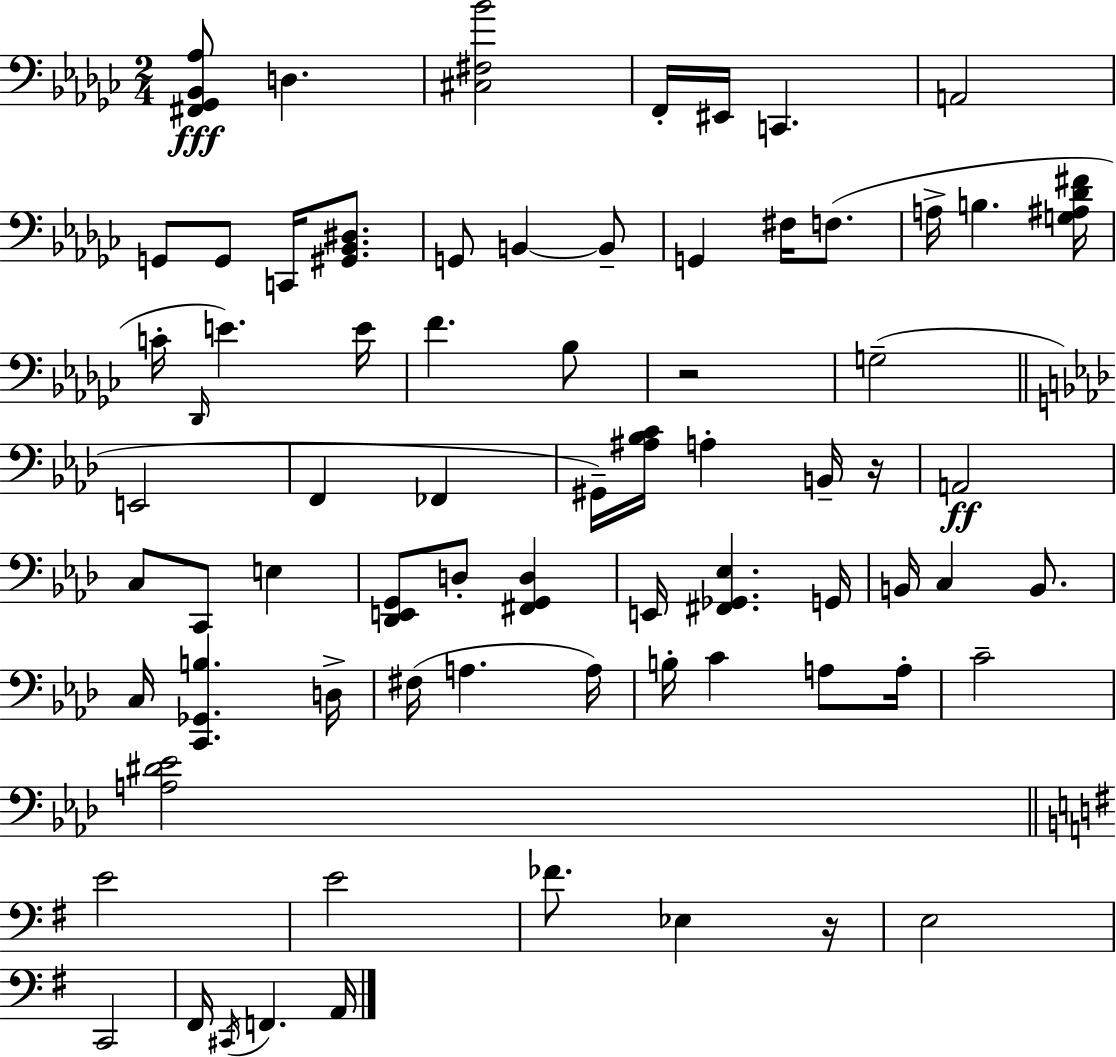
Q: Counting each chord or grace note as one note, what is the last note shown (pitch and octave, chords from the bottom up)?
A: A2